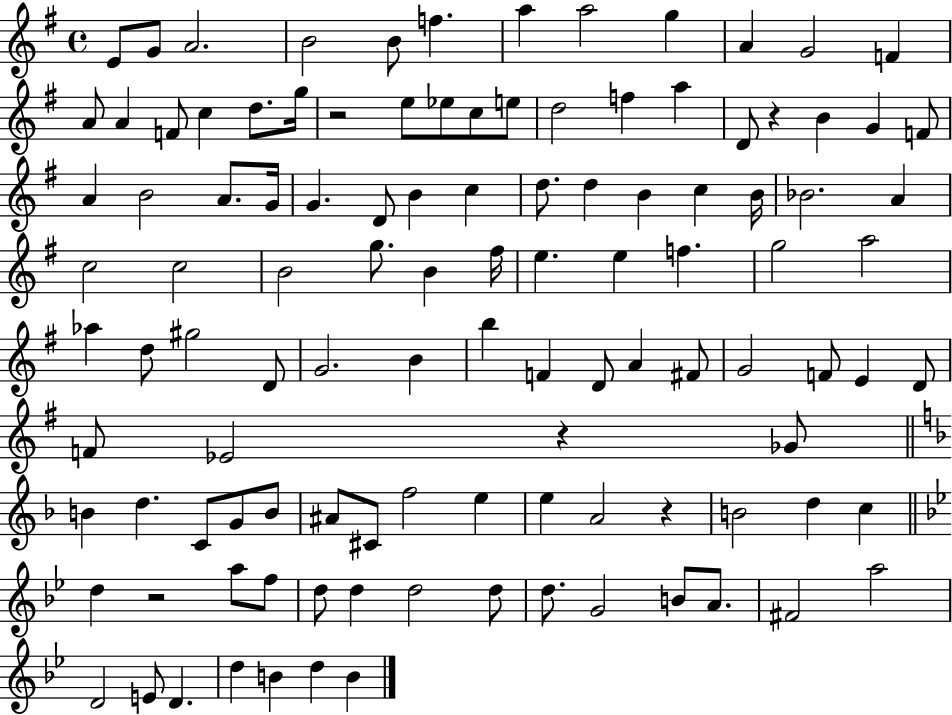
E4/e G4/e A4/h. B4/h B4/e F5/q. A5/q A5/h G5/q A4/q G4/h F4/q A4/e A4/q F4/e C5/q D5/e. G5/s R/h E5/e Eb5/e C5/e E5/e D5/h F5/q A5/q D4/e R/q B4/q G4/q F4/e A4/q B4/h A4/e. G4/s G4/q. D4/e B4/q C5/q D5/e. D5/q B4/q C5/q B4/s Bb4/h. A4/q C5/h C5/h B4/h G5/e. B4/q F#5/s E5/q. E5/q F5/q. G5/h A5/h Ab5/q D5/e G#5/h D4/e G4/h. B4/q B5/q F4/q D4/e A4/q F#4/e G4/h F4/e E4/q D4/e F4/e Eb4/h R/q Gb4/e B4/q D5/q. C4/e G4/e B4/e A#4/e C#4/e F5/h E5/q E5/q A4/h R/q B4/h D5/q C5/q D5/q R/h A5/e F5/e D5/e D5/q D5/h D5/e D5/e. G4/h B4/e A4/e. F#4/h A5/h D4/h E4/e D4/q. D5/q B4/q D5/q B4/q